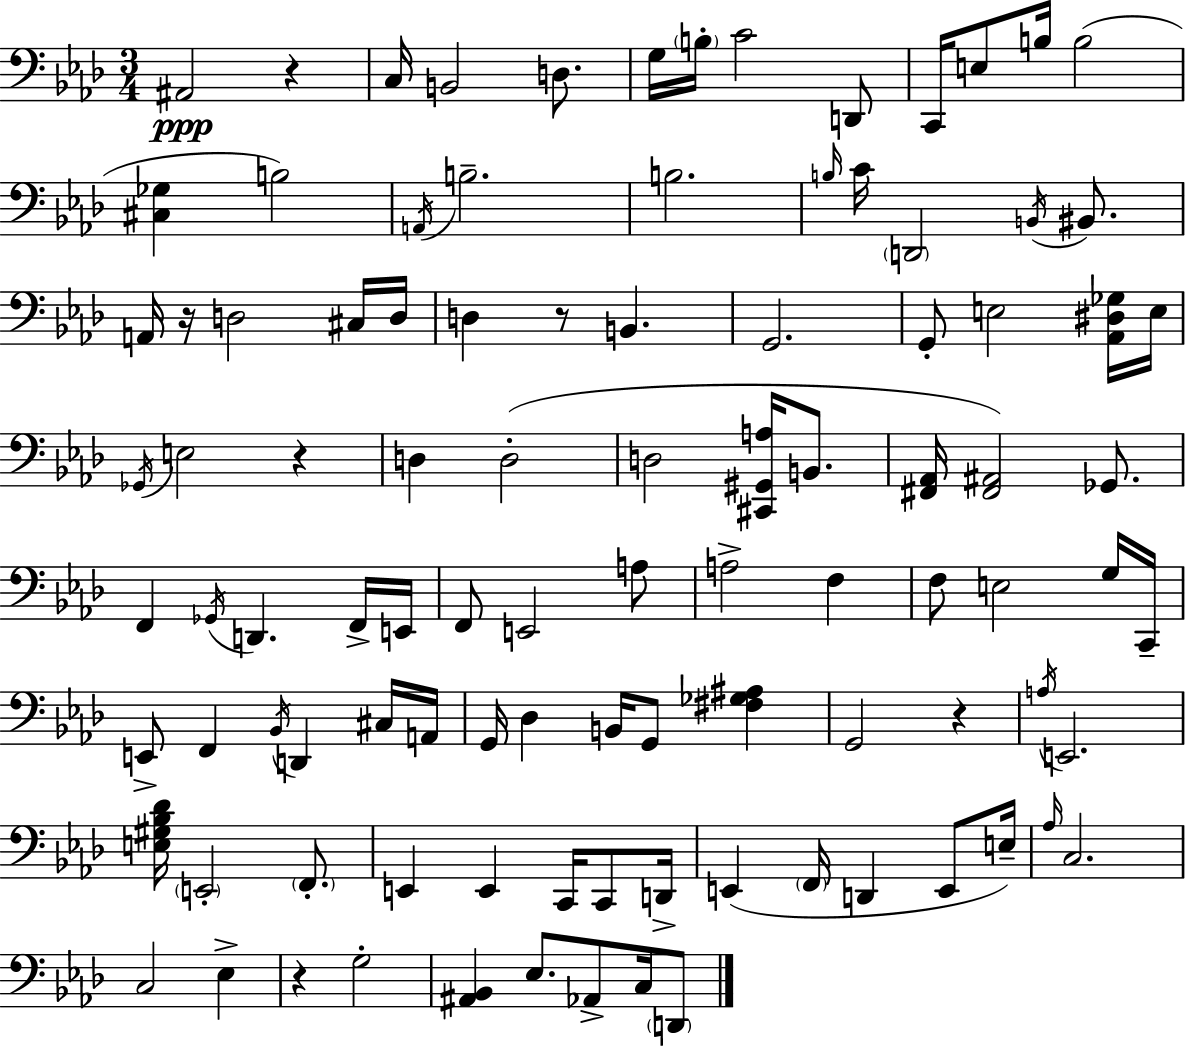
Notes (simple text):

A#2/h R/q C3/s B2/h D3/e. G3/s B3/s C4/h D2/e C2/s E3/e B3/s B3/h [C#3,Gb3]/q B3/h {A2/s} B3/h. B3/h. {B3/s} C4/s D2/h {B2/s} B#2/e. A2/s R/s D3/h C#3/s D3/s D3/q R/e B2/q. G2/h. G2/e E3/h [Ab2,D#3,Gb3]/s E3/s {Gb2/s} E3/h R/q D3/q D3/h D3/h [C#2,G#2,A3]/s B2/e. [F#2,Ab2]/s [F#2,A#2]/h Gb2/e. F2/q {Gb2/s} D2/q. F2/s E2/s F2/e E2/h A3/e A3/h F3/q F3/e E3/h G3/s C2/s E2/e F2/q {Bb2/s} D2/q C#3/s A2/s G2/s Db3/q B2/s G2/e [F#3,Gb3,A#3]/q G2/h R/q {A3/s} E2/h. [E3,G#3,Bb3,Db4]/s E2/h F2/e. E2/q E2/q C2/s C2/e D2/s E2/q F2/s D2/q E2/e E3/s {Ab3/s} C3/h. C3/h Eb3/q R/q G3/h [A#2,Bb2]/q Eb3/e. Ab2/e C3/s D2/e